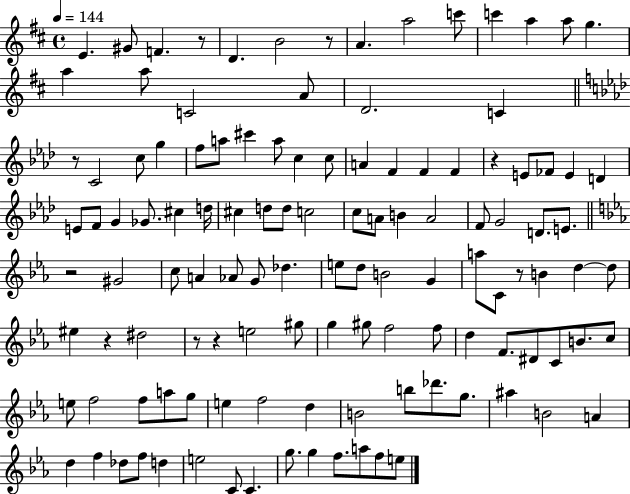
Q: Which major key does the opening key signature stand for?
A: D major